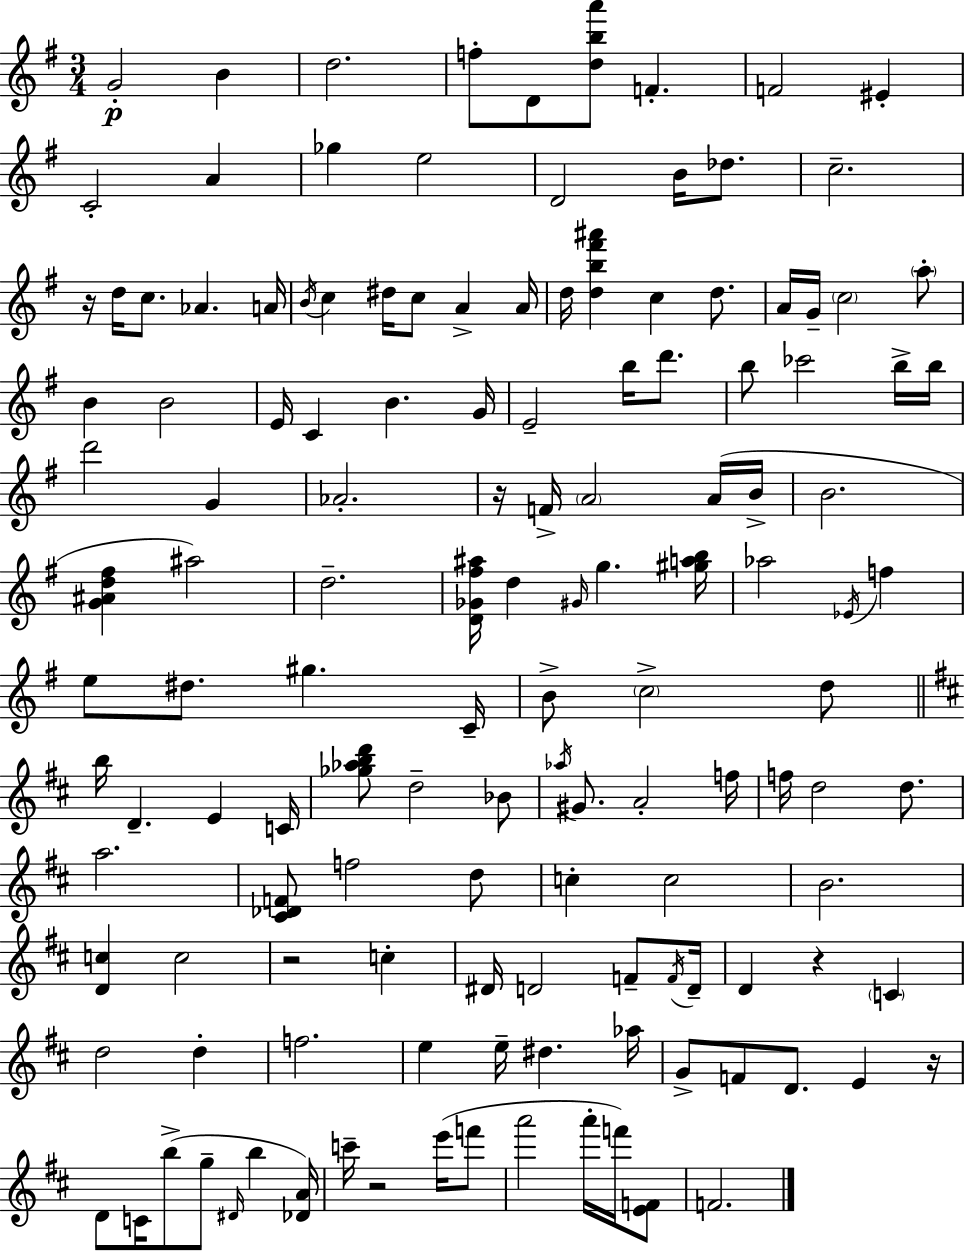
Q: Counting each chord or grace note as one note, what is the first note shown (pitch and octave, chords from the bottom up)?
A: G4